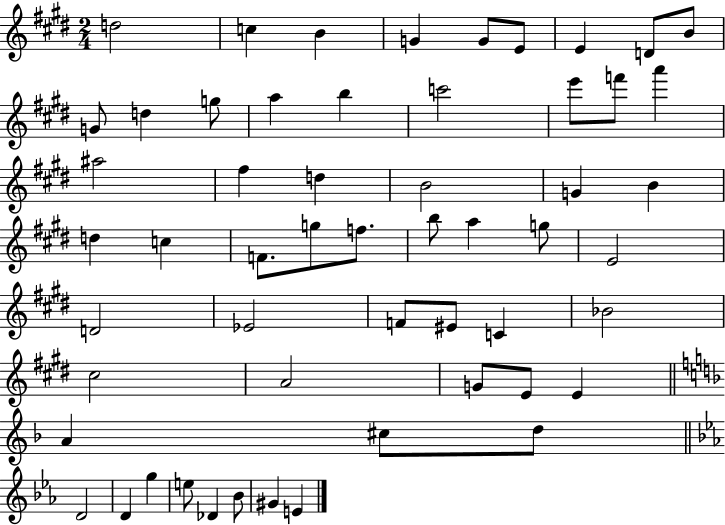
{
  \clef treble
  \numericTimeSignature
  \time 2/4
  \key e \major
  d''2 | c''4 b'4 | g'4 g'8 e'8 | e'4 d'8 b'8 | \break g'8 d''4 g''8 | a''4 b''4 | c'''2 | e'''8 f'''8 a'''4 | \break ais''2 | fis''4 d''4 | b'2 | g'4 b'4 | \break d''4 c''4 | f'8. g''8 f''8. | b''8 a''4 g''8 | e'2 | \break d'2 | ees'2 | f'8 eis'8 c'4 | bes'2 | \break cis''2 | a'2 | g'8 e'8 e'4 | \bar "||" \break \key f \major a'4 cis''8 d''8 | \bar "||" \break \key c \minor d'2 | d'4 g''4 | e''8 des'4 bes'8 | gis'4 e'4 | \break \bar "|."
}